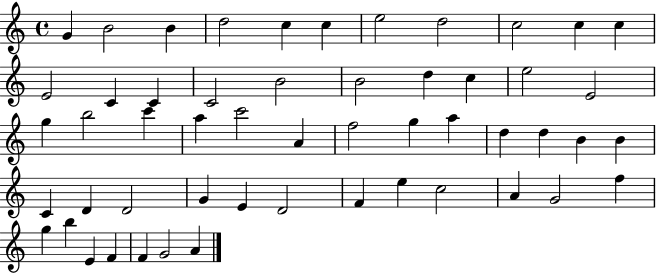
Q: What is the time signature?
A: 4/4